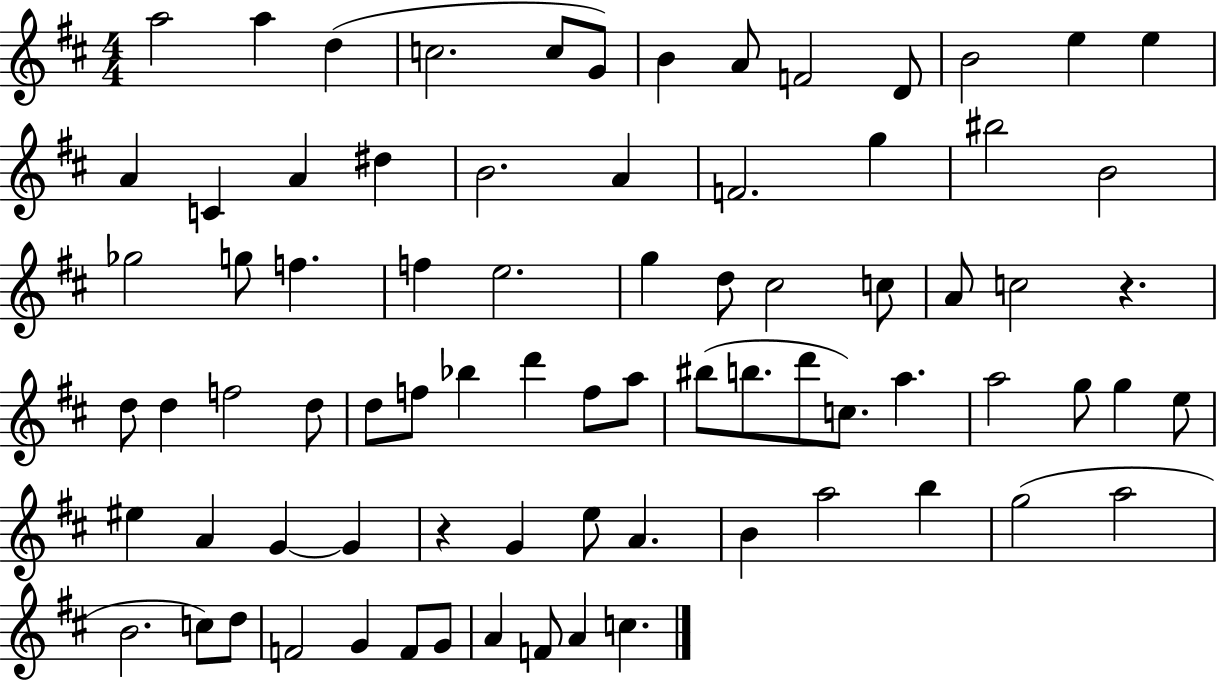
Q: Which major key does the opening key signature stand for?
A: D major